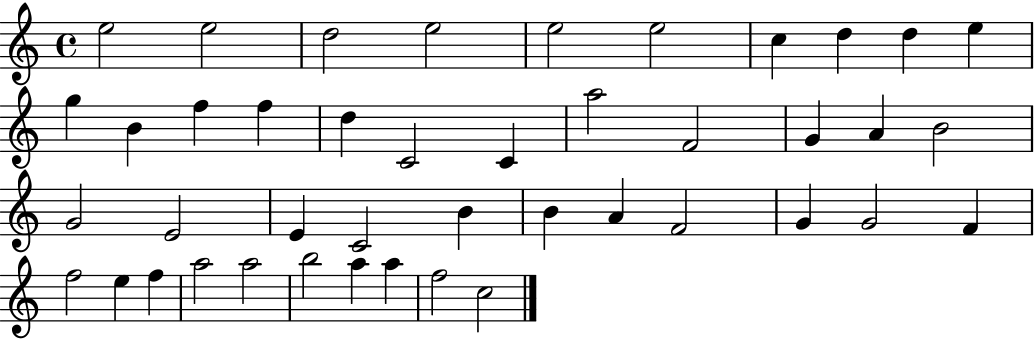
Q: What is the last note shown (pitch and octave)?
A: C5